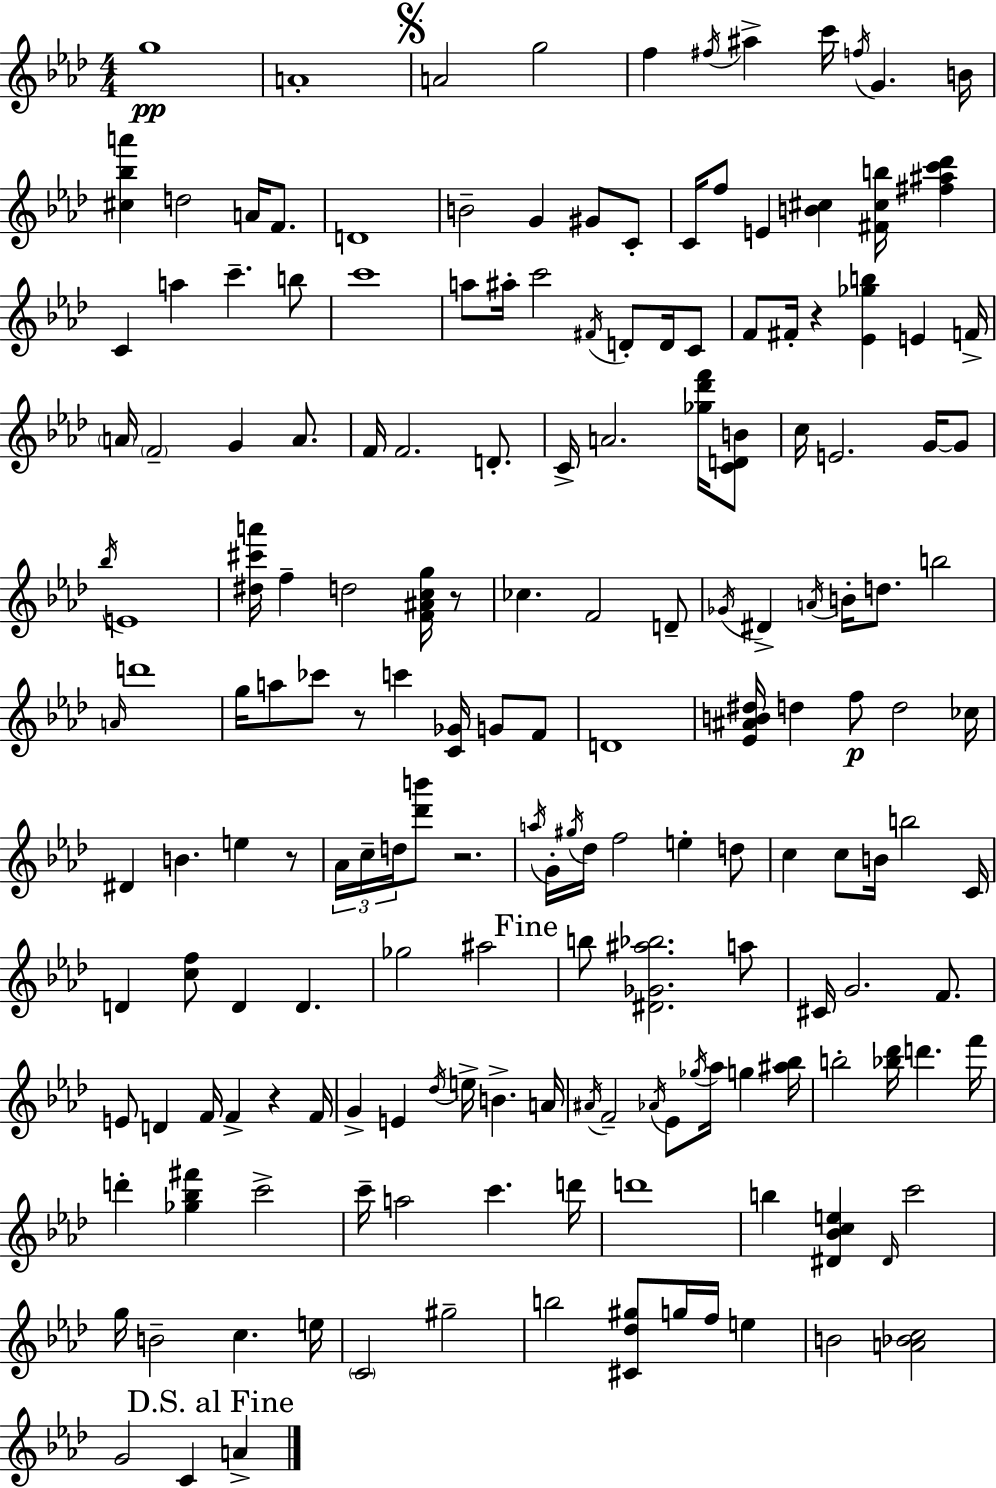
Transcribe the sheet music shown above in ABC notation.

X:1
T:
M:4/4
L:1/8
K:Ab
!pp!g8 | .=A8 !segno!| =A4 g4 | f2 {/^f/2} !accent!^a2 c'/2 {/=f/2} G3 =B/2 |
[^cb=a']2 =d4 =A/2 F3/2 | =D8 | !tenuto!=B4 G2 ^G .C | C/2 f =E2 [=B^c]2 [^F^c=b]/2 [^f^a=c'd']2 |
C2 =a2 !tenuto!c'3 =b | c'8 | =a .^a/2 c'4 {/^F/2} .=D =D/2 C | F .^F/2 z2 [E_g=b]2 =E2 !accent!=F/2 |
=A/2 !tenuto!F4 G2 =A3/2 | F/2 F6 .=D3/2 | !accent!C/2 =A6 [_gd'f']/2 [C=D=B] | c/2 =E6 G/2- G |
{/b/2} =E8 | [^d^c'=a']/2 !tenuto!f2 =d4 [F^A=cg]/2 z | _c3 F4 !tenuto!=D | {/_G/2} !accent!^D2 {/=A/2} .=B/2 =d3/2 =b4 |
{=A/2} =d'8 | g/2 =a _c' z =c'2 [=C_G]/2 =G F | =D8 | [E^A=B^d]/2 =d2 !p!f =d4 _c/2 |
^D2 =B3 =e2 z | (3A/2 !tenuto!c/2 =d/2 [_d'=b'] z6 | {/=a/2} .G/2 {/^g/2} d/2 f4 .=e2 =d | c2 c =B/2 =b4 C/2 |
=D2 [cf] =D2 =D3 | _g4 ^a4 "^Fine"| =b [^D_G^a_b]6 =a | ^C/2 G6 F3/2 |
=E =D2 F/2 !accent!F2 z2 F/2 | !accent!G2 =E2 {/d/2} !accent!=e/2 !accent!=B3 =A/2 | {/^A/2} !tenuto!F4 {/_A/2} E {/_g/2} _a/2 =g2 [^ab]/2 | .=b4 [_bd']/2 =d'3 f'/2 |
.=d'2 [_gb^f']2 !accent!c'4 | !tenuto!c'/2 =a4 c'3 =d'/2 | =d'8 | =b2 [^D_Bc=e]2 {^D/2} c'4 |
g/2 !tenuto!=B4 c3 =e/2 | C4 !tenuto!^g4 | =b4 [^Cd^g] =g/2 f/2 =e2 | =B4 [=A_Bc]4 |
G4 C2 !accent!=A2 "^D.S. al Fine"|]